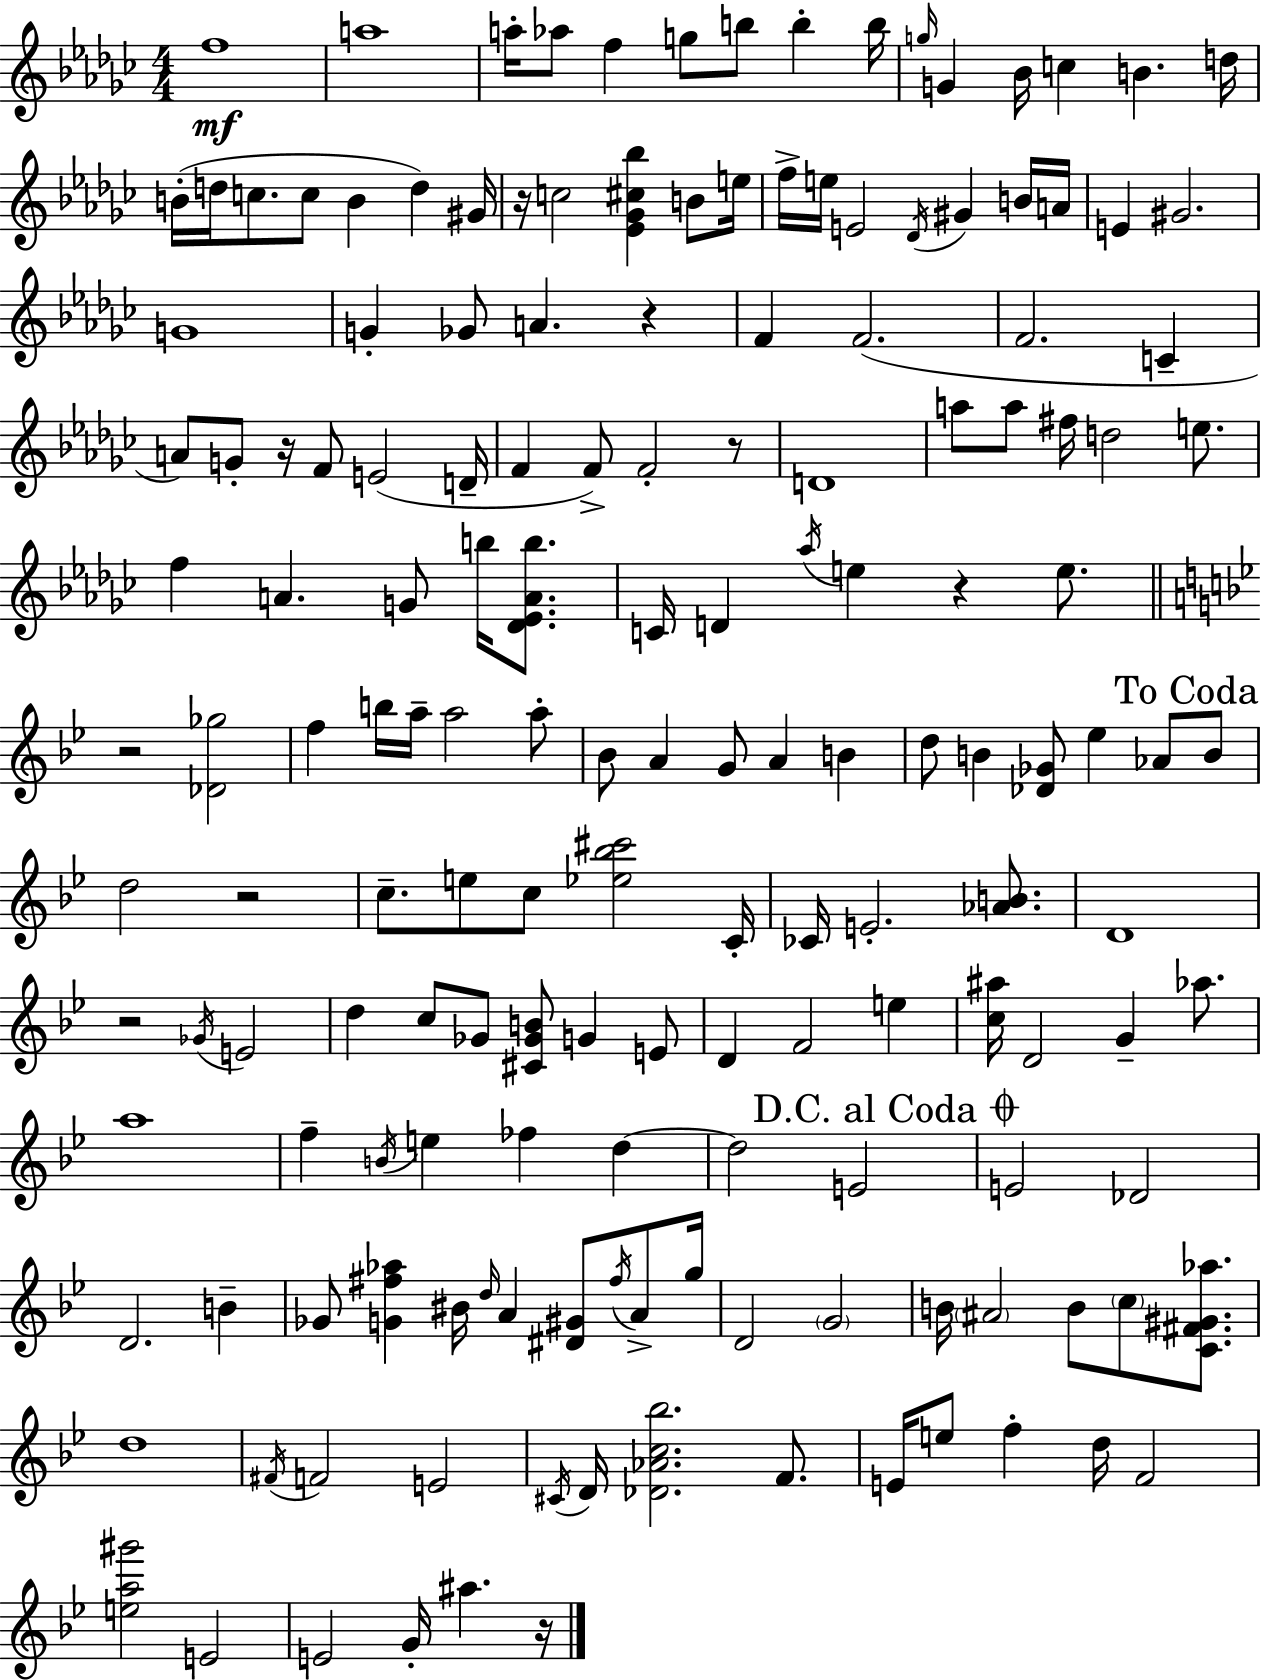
F5/w A5/w A5/s Ab5/e F5/q G5/e B5/e B5/q B5/s {G5/s} G4/q Bb4/s C5/q B4/q. D5/s B4/s D5/s C5/e. C5/e B4/q D5/q G#4/s R/s C5/h [Eb4,Gb4,C#5,Bb5]/q B4/e E5/s F5/s E5/s E4/h {Db4/s} G#4/q B4/s A4/s E4/q G#4/h. G4/w G4/q Gb4/e A4/q. R/q F4/q F4/h. F4/h. C4/q A4/e G4/e R/s F4/e E4/h D4/s F4/q F4/e F4/h R/e D4/w A5/e A5/e F#5/s D5/h E5/e. F5/q A4/q. G4/e B5/s [Db4,Eb4,A4,B5]/e. C4/s D4/q {Ab5/s} E5/q R/q E5/e. R/h [Db4,Gb5]/h F5/q B5/s A5/s A5/h A5/e Bb4/e A4/q G4/e A4/q B4/q D5/e B4/q [Db4,Gb4]/e Eb5/q Ab4/e B4/e D5/h R/h C5/e. E5/e C5/e [Eb5,Bb5,C#6]/h C4/s Cb4/s E4/h. [Ab4,B4]/e. D4/w R/h {Gb4/s} E4/h D5/q C5/e Gb4/e [C#4,Gb4,B4]/e G4/q E4/e D4/q F4/h E5/q [C5,A#5]/s D4/h G4/q Ab5/e. A5/w F5/q {B4/s} E5/q Fb5/q D5/q D5/h E4/h E4/h Db4/h D4/h. B4/q Gb4/e [G4,F#5,Ab5]/q B#4/s {D5/s} A4/q [D#4,G#4]/e {F#5/s} A4/e G5/s D4/h G4/h B4/s A#4/h B4/e C5/e [C4,F#4,G#4,Ab5]/e. D5/w {F#4/s} F4/h E4/h {C#4/s} D4/s [Db4,Ab4,C5,Bb5]/h. F4/e. E4/s E5/e F5/q D5/s F4/h [E5,A5,G#6]/h E4/h E4/h G4/s A#5/q. R/s